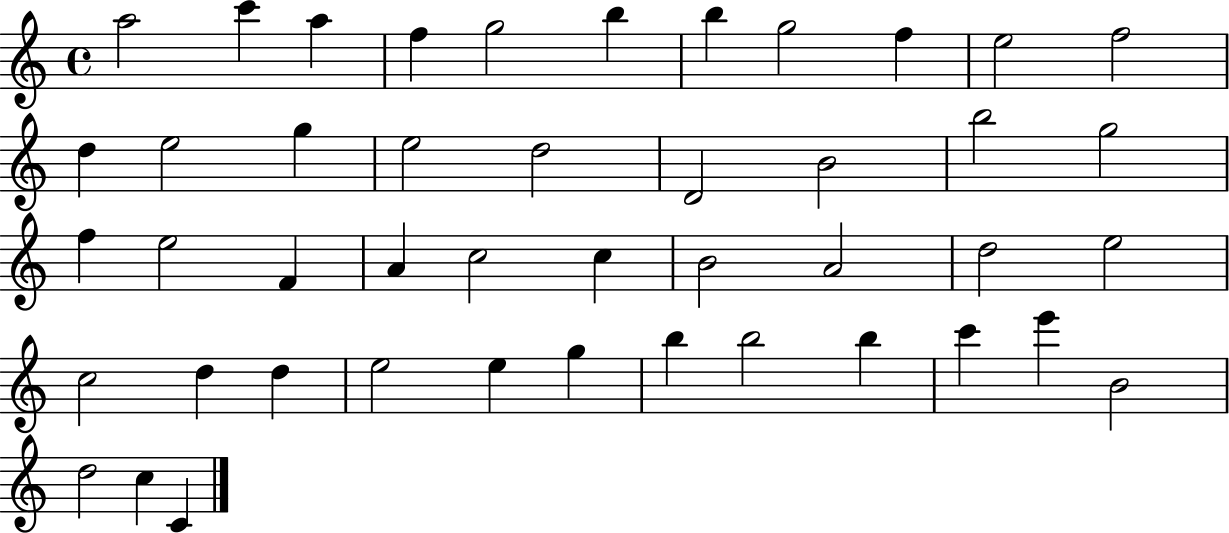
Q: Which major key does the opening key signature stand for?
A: C major